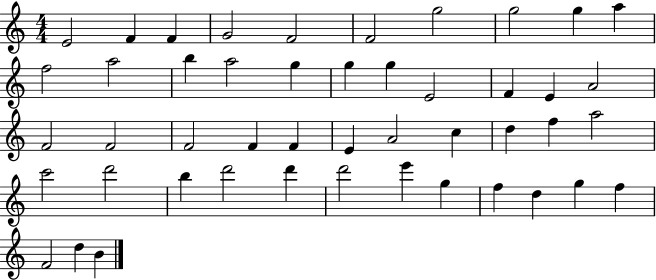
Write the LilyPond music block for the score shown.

{
  \clef treble
  \numericTimeSignature
  \time 4/4
  \key c \major
  e'2 f'4 f'4 | g'2 f'2 | f'2 g''2 | g''2 g''4 a''4 | \break f''2 a''2 | b''4 a''2 g''4 | g''4 g''4 e'2 | f'4 e'4 a'2 | \break f'2 f'2 | f'2 f'4 f'4 | e'4 a'2 c''4 | d''4 f''4 a''2 | \break c'''2 d'''2 | b''4 d'''2 d'''4 | d'''2 e'''4 g''4 | f''4 d''4 g''4 f''4 | \break f'2 d''4 b'4 | \bar "|."
}